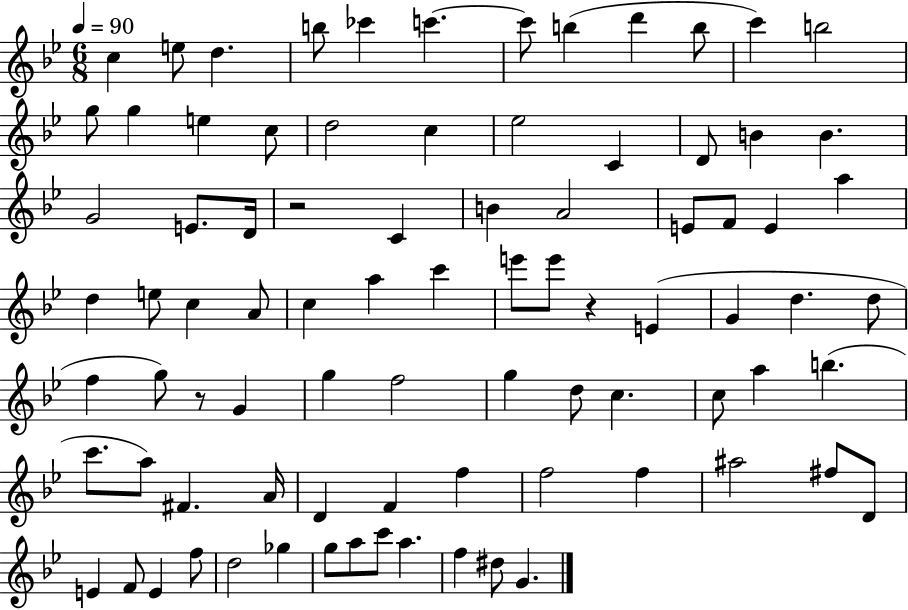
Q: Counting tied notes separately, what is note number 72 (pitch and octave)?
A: E4